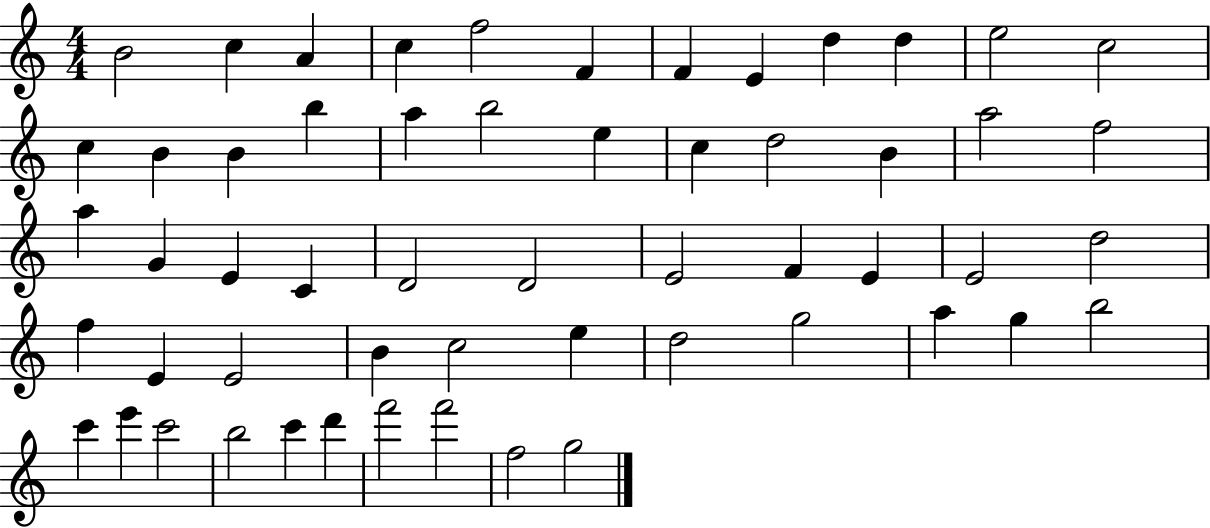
{
  \clef treble
  \numericTimeSignature
  \time 4/4
  \key c \major
  b'2 c''4 a'4 | c''4 f''2 f'4 | f'4 e'4 d''4 d''4 | e''2 c''2 | \break c''4 b'4 b'4 b''4 | a''4 b''2 e''4 | c''4 d''2 b'4 | a''2 f''2 | \break a''4 g'4 e'4 c'4 | d'2 d'2 | e'2 f'4 e'4 | e'2 d''2 | \break f''4 e'4 e'2 | b'4 c''2 e''4 | d''2 g''2 | a''4 g''4 b''2 | \break c'''4 e'''4 c'''2 | b''2 c'''4 d'''4 | f'''2 f'''2 | f''2 g''2 | \break \bar "|."
}